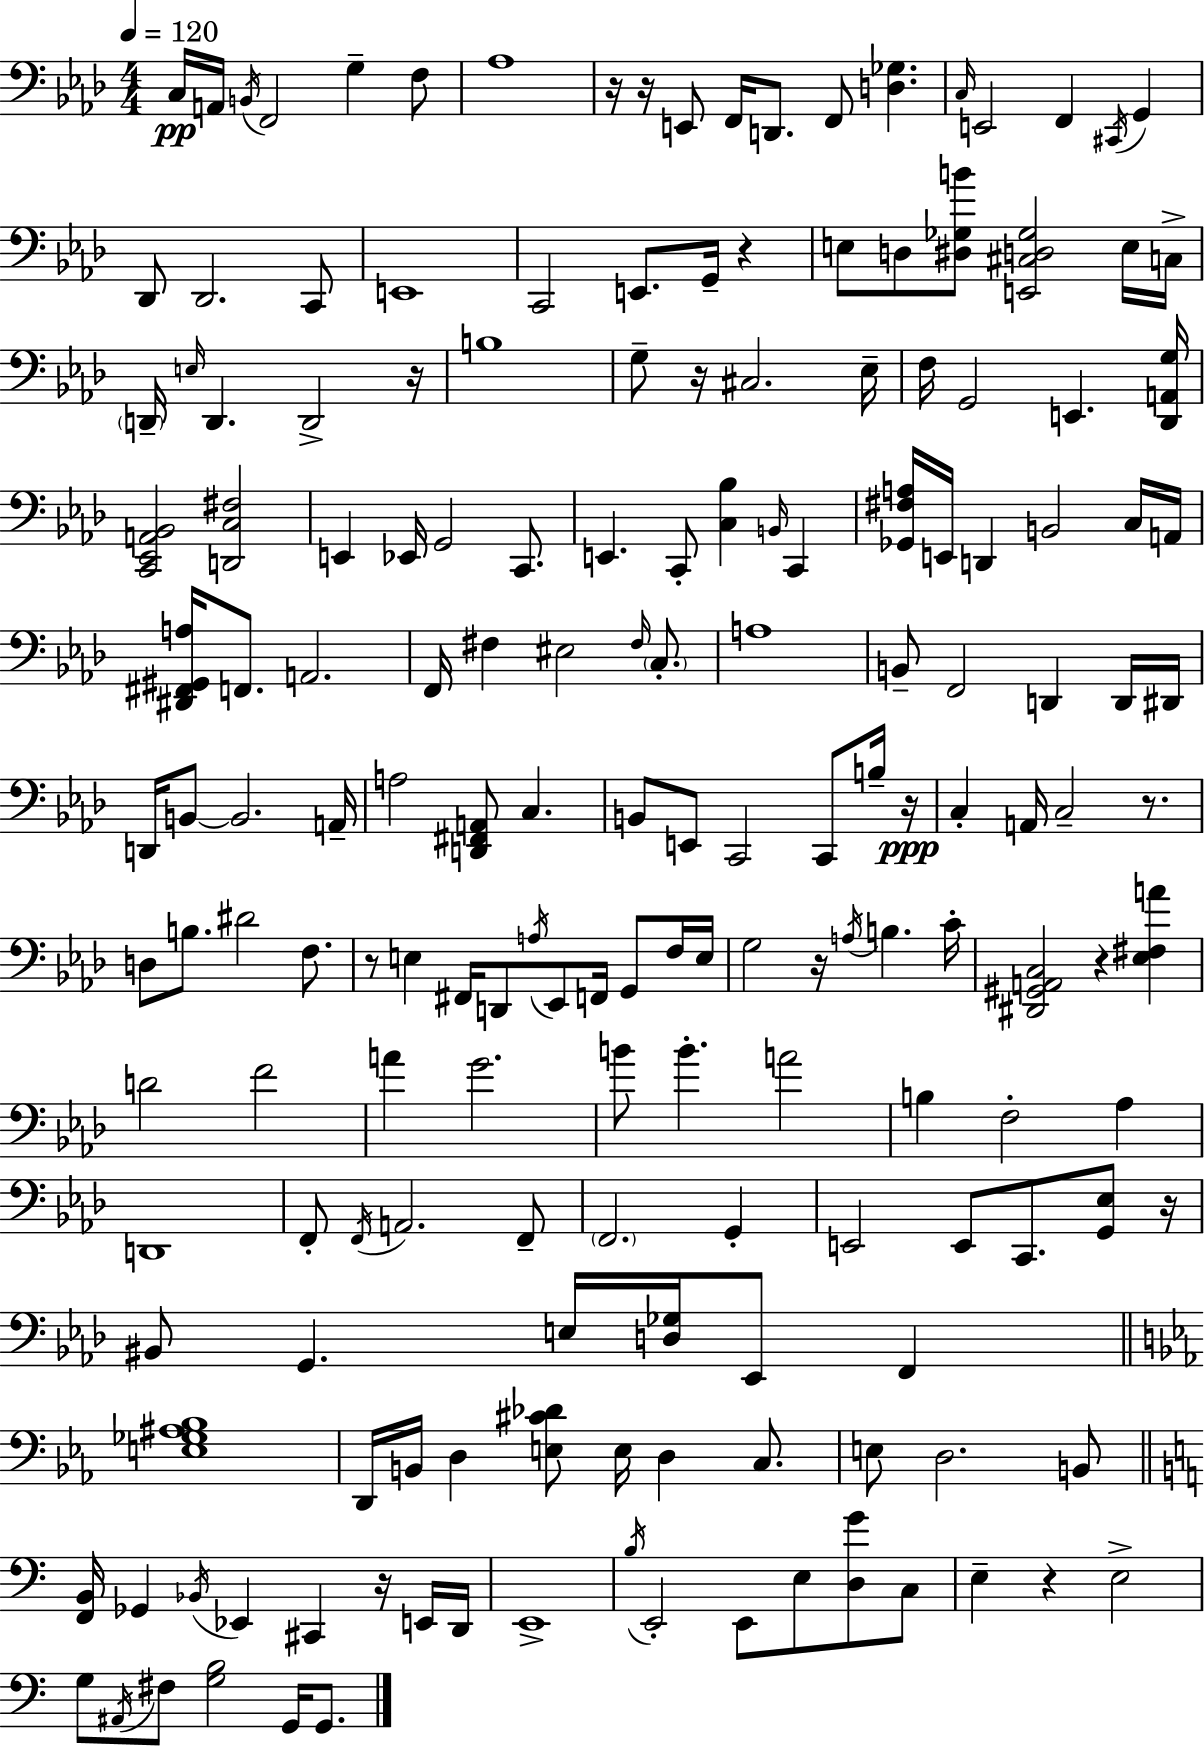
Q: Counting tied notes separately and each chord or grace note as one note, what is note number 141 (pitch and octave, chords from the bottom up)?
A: D3